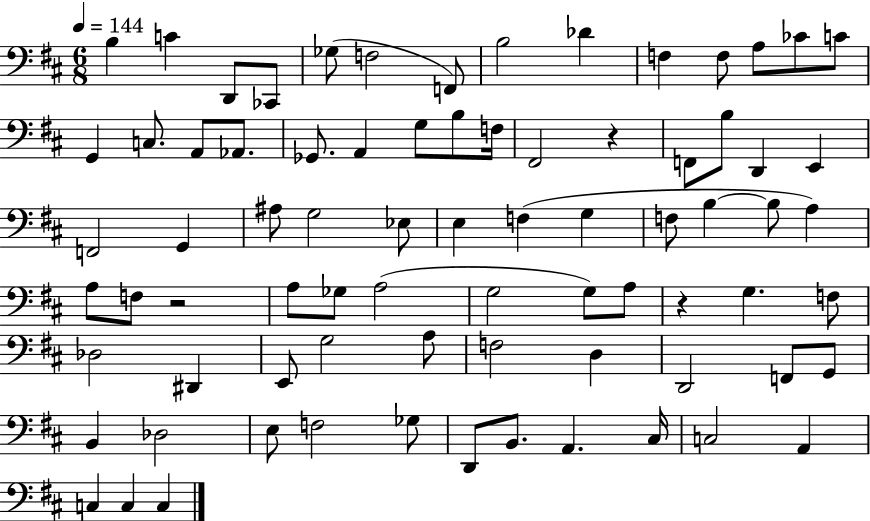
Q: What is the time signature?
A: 6/8